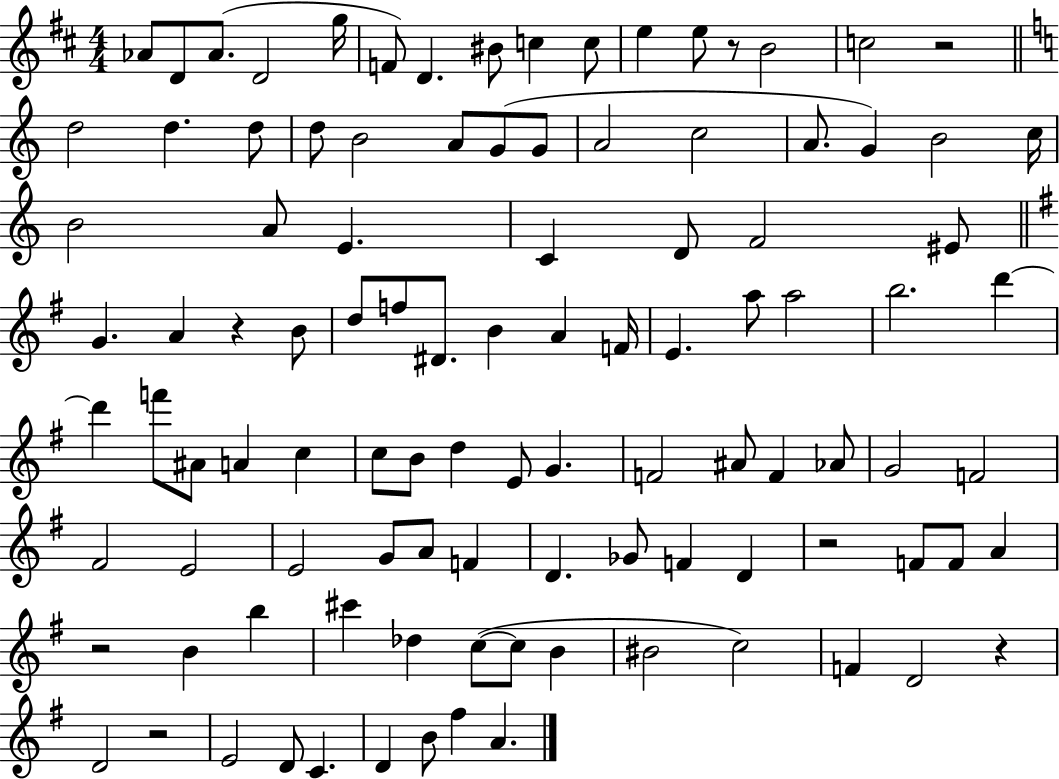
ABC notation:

X:1
T:
M:4/4
L:1/8
K:D
_A D (_A3/2 D4 g/2 | =F) D3 ^B =c2 =c | e2 e z B4 | =c4 z4 ||
K:Am
d4 d3 d | d B4 A (G G | A4 c4 | A3/2 G2) B4 c/2 |
B4 A E3 | C2 D F4 ^E ||
K:Em
G3 A2 z2 B | d =f ^D3/2 B2 A2 =F/2 | E3 a a4 | b6 d'2- |
d'2 =f' ^A =A2 c2 | c B d2 E G3 | =F4 ^A =F2 _A | G4 =F4 |
F4 E4 | E4 G A =F2 | D3 _G =F2 D2 | z4 =F =F A2 |
z4 B2 b2 | ^c'2 _d2 (=c- =c B2 | ^B4 c4) | =F2 D4 z2 |
D4 z4 | E4 D C3 | D2 B f2 A3 |]